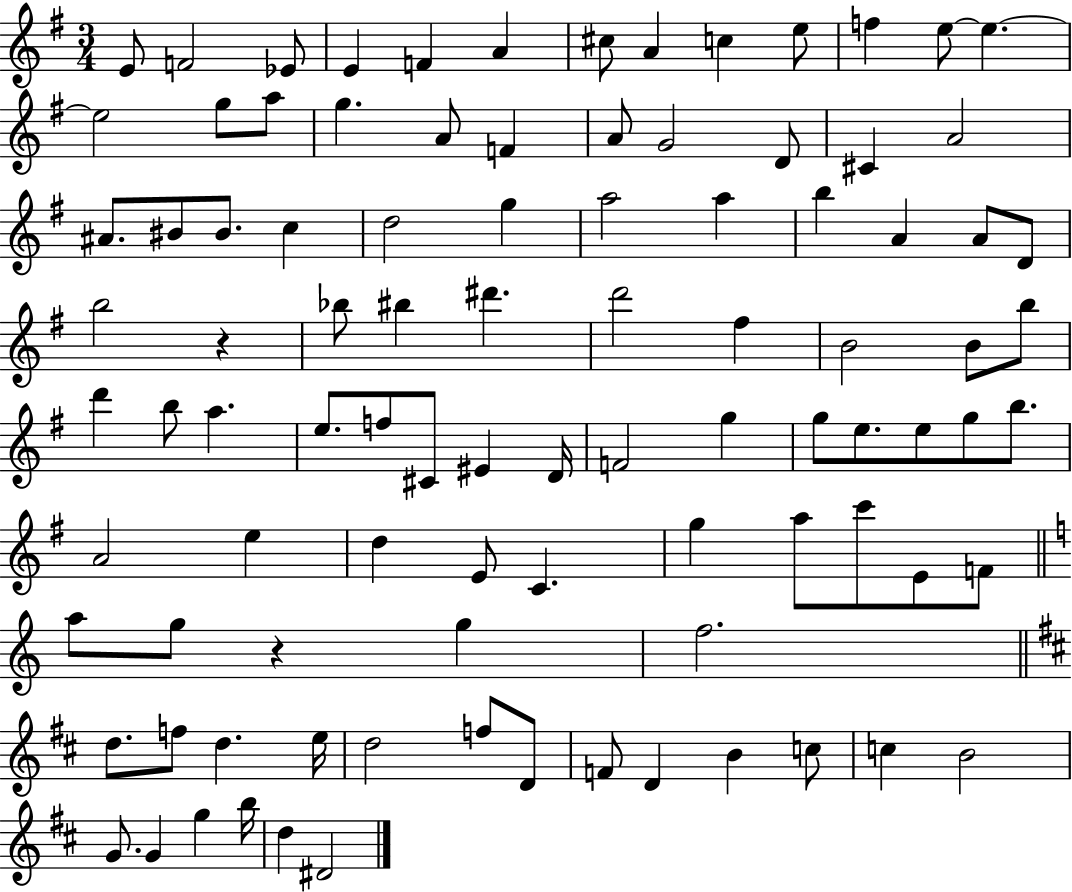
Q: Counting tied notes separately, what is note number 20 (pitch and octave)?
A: A4